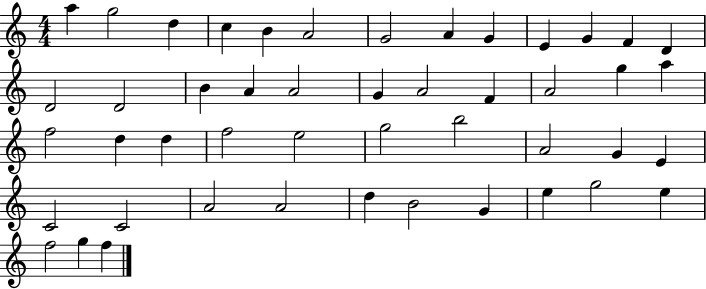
A5/q G5/h D5/q C5/q B4/q A4/h G4/h A4/q G4/q E4/q G4/q F4/q D4/q D4/h D4/h B4/q A4/q A4/h G4/q A4/h F4/q A4/h G5/q A5/q F5/h D5/q D5/q F5/h E5/h G5/h B5/h A4/h G4/q E4/q C4/h C4/h A4/h A4/h D5/q B4/h G4/q E5/q G5/h E5/q F5/h G5/q F5/q